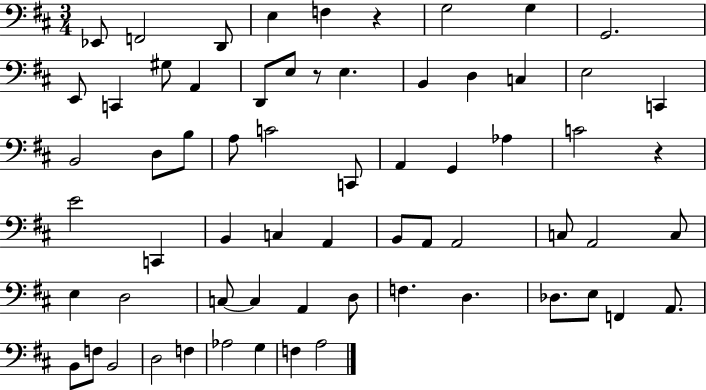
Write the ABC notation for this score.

X:1
T:
M:3/4
L:1/8
K:D clef=bass
_E,, =F,,4 D,, | E,2 =F,2 z2 | G,4 G,2 | G,,6 |
E,, =C,,2 ^G, A,,2 | D,, E, z E,3 | B,,2 D,2 =C,2 | E,4 =C,,2 |
B,,4 D, B, | A, =C4 =C,, | A,,2 G,,2 _A,2 | =C4 z2 |
E4 =C,,2 | B,,2 =C,2 A,,2 | B,, A,, A,,4 | =C, A,,4 =C, |
E,2 D,4 | =C,- =C,2 A,,2 D, | =F,3 D,3 | _D,3/2 E, =F,,2 A,,3/2 |
B,, =F, B,,4 | D,4 =F,2 | _A,4 G,2 | =F,2 A,4 |]